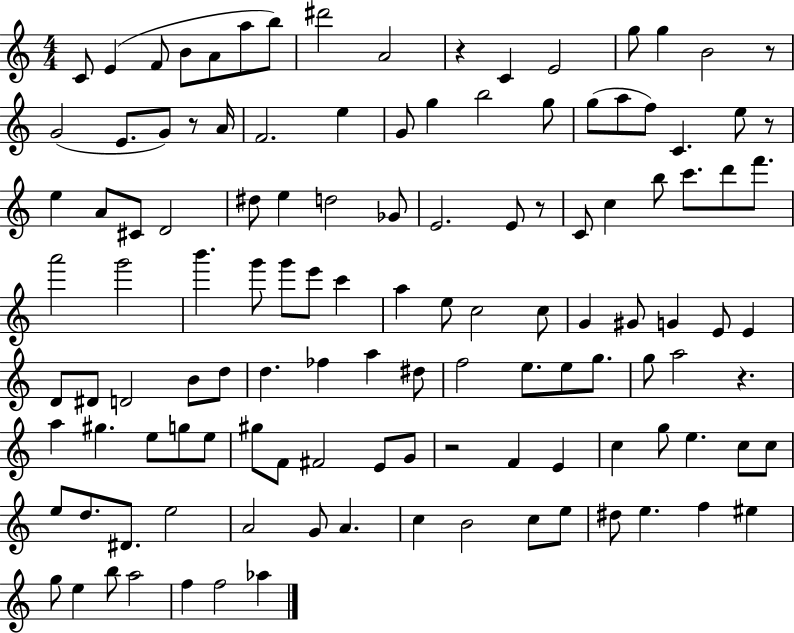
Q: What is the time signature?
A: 4/4